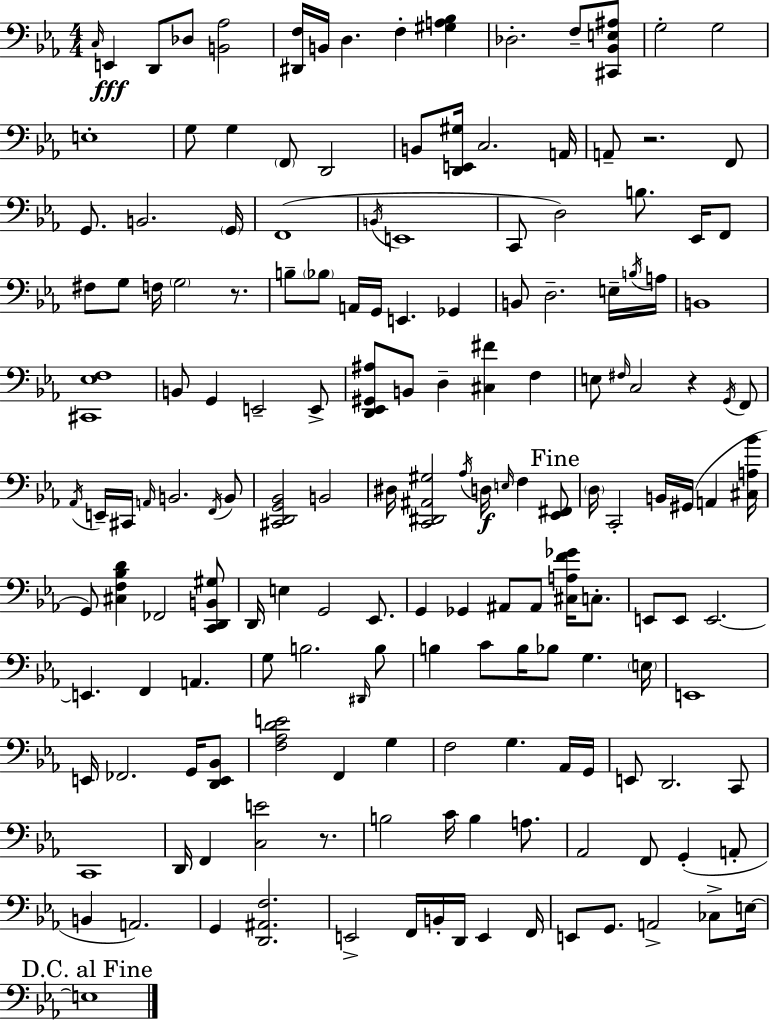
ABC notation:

X:1
T:
M:4/4
L:1/8
K:Cm clef=bass
{C,/2} !fff!=E,,2 D,, _D, [=B,,A,]4 | [^D,,F,]/2 =B,,/2 =D,3 .F,2 [^G,=A,_B,]2 | ._D,6 !tenuto!F, [^C,,B,,=E,^A,] | .G,4 G,4 |
.=E,8 | G, G,2 F,, D,,4 | =B,, [D,,=E,,^G,]/2 C,6 =A,,/2 | !tenuto!=A,, z6 F,, |
G,,3/2 =B,,6 G,,/2 | (F,,8 | {/=B,,/2} =E,,8 | C,, D,4) =B,3/2 E,,/2 F,, |
^F, G, =F,/2 G,4 z3/2 | !tenuto!=B, _B, =A,,/2 G,,/2 =E,,3 _G,,2 | =B,, !tenuto!D,6 !tenuto!=E,/2 {/=B,/2} =A,/2 | =B,,8 |
[^C,,E,F,]8 | =B,, G,,2 !tenuto!=E,,4 !accent!=E,, | [D,,E,,^G,,^A,] =B,, !tenuto!D,2 [^C,^F]2 =F,2 | =E, {^F,/2} C,4 z2 {/G,,/2} =F,, |
{/A,,/2} !tenuto!=E,,/2 ^C,,/2 {=A,,/2} =B,,6 {/F,,/2} =B,, | [^C,,D,,G,,B,,]4 =B,,4 | ^D,/2 [C,,^D,,^A,,^G,]4 {/_A,/2} !f!=D,/2 {=E,/2} F,2 [_E,,^F,,] "^Fine"| D,/2 .C,,4 =B,,/2 (^G,,/2 =A,,2 [^C,=A,_B]/2 |
G,,) [^C,F,B,D]2 _F,,4 [=C,,D,,=B,,^G,] | D,,/2 =E,2 G,,4 _E,,3/2 | G,,2 _G,,2 ^A,, ^A,, [^C,=A,F_G]/2 .=C,3/2 | =E,, =E,, =E,,6- |
=E,,3 F,,2 =A,,3 | G, =B,6 {^D,,/2} =B, | =B,2 C =B,/2 _B, G,3 =E,/2 | =E,,8 |
=E,,/2 _F,,6 G,,/2 [D,,=E,,B,,] | [F,A,D=E]4 F,,2 G,2 | F,4 G,3 A,,/2 G,,/2 | =E,, D,,6 C,, |
C,,8 | D,,/2 F,,2 [C,=E]4 z3/2 | =B,4 C/2 =B,2 =A,3/2 | A,,4 F,, (.G,,2 .=A,, |
=B,,2 =A,,6) | G,,2 [D,,^A,,F,]6 | !accent!=E,,4 F,,/2 .=B,,/2 D,,/2 =E,,2 F,,/2 | =E,, G,,3/2 !accent!=A,,4 !accent!_C, =E,/2- |
=E,8 "^D.C. al Fine"|]